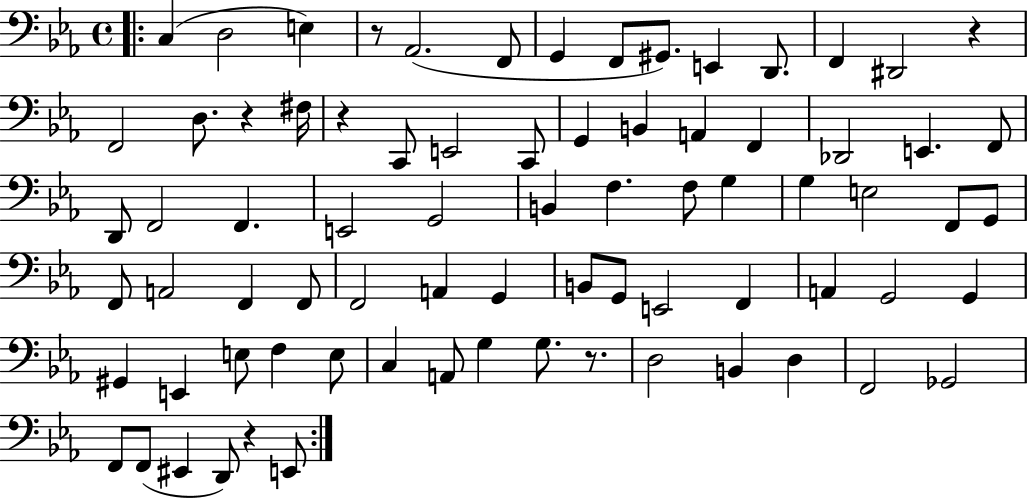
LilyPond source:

{
  \clef bass
  \time 4/4
  \defaultTimeSignature
  \key ees \major
  \repeat volta 2 { \bar ".|:" c4( d2 e4) | r8 aes,2.( f,8 | g,4 f,8 gis,8.) e,4 d,8. | f,4 dis,2 r4 | \break f,2 d8. r4 fis16 | r4 c,8 e,2 c,8 | g,4 b,4 a,4 f,4 | des,2 e,4. f,8 | \break d,8 f,2 f,4. | e,2 g,2 | b,4 f4. f8 g4 | g4 e2 f,8 g,8 | \break f,8 a,2 f,4 f,8 | f,2 a,4 g,4 | b,8 g,8 e,2 f,4 | a,4 g,2 g,4 | \break gis,4 e,4 e8 f4 e8 | c4 a,8 g4 g8. r8. | d2 b,4 d4 | f,2 ges,2 | \break f,8 f,8( eis,4 d,8) r4 e,8 | }
}